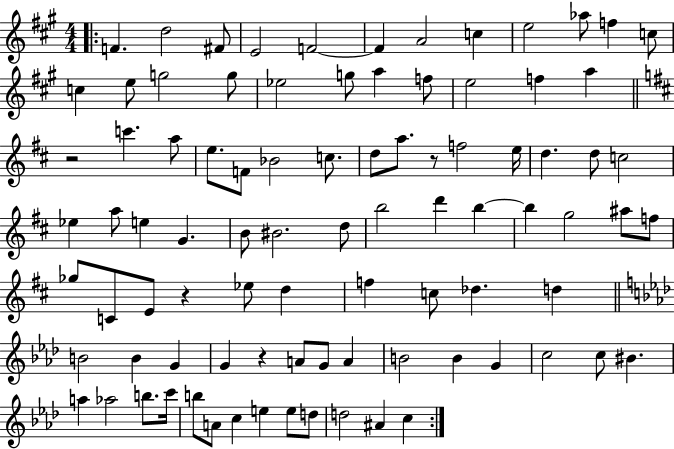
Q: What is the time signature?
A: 4/4